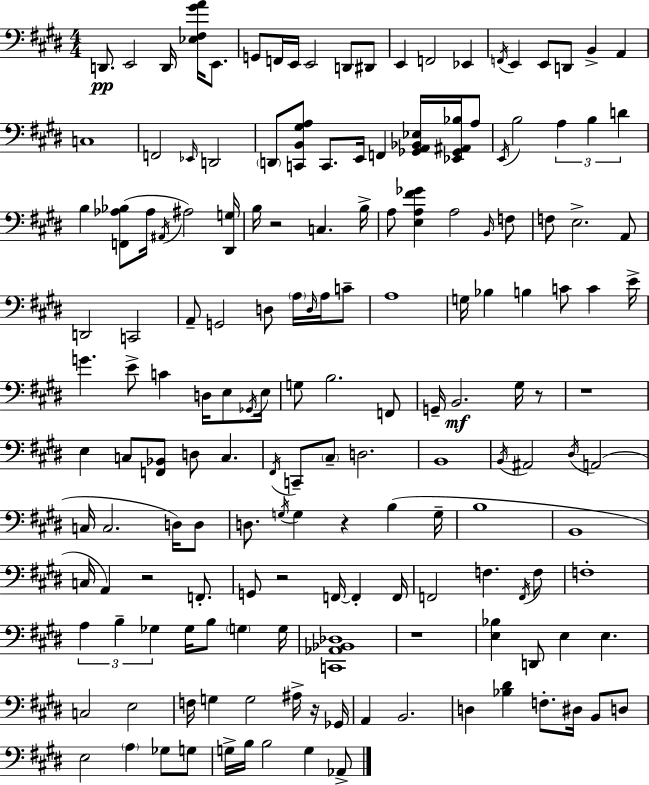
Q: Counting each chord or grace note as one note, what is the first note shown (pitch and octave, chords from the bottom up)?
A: D2